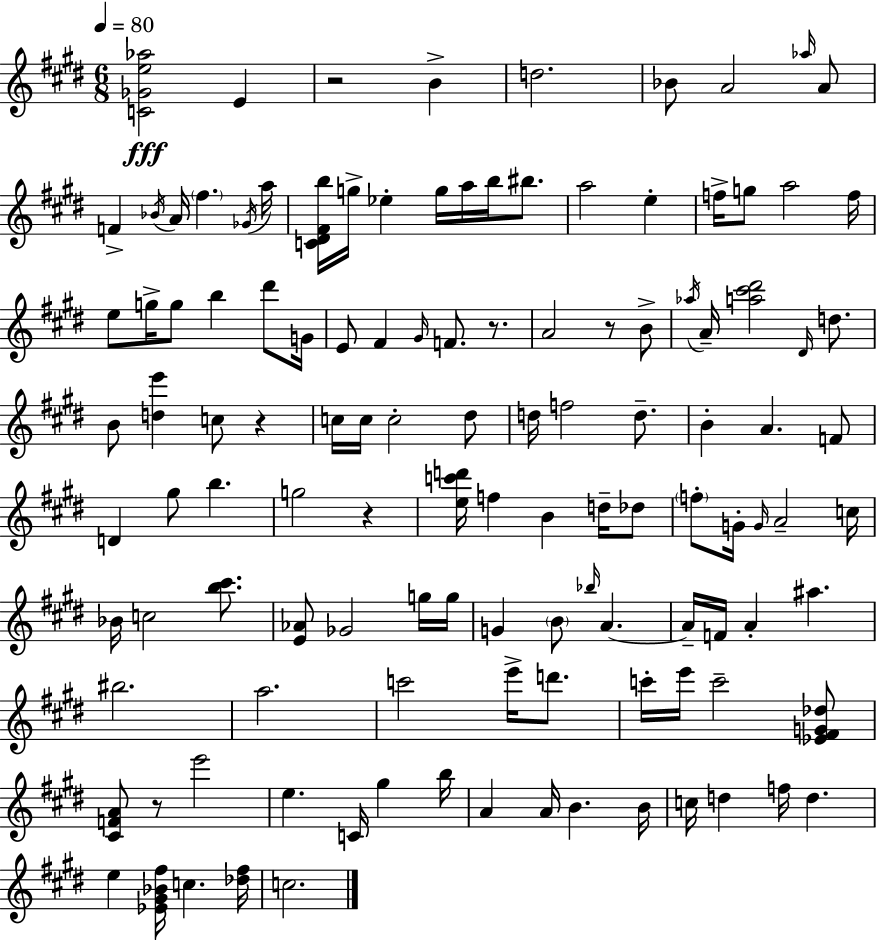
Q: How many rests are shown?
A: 6